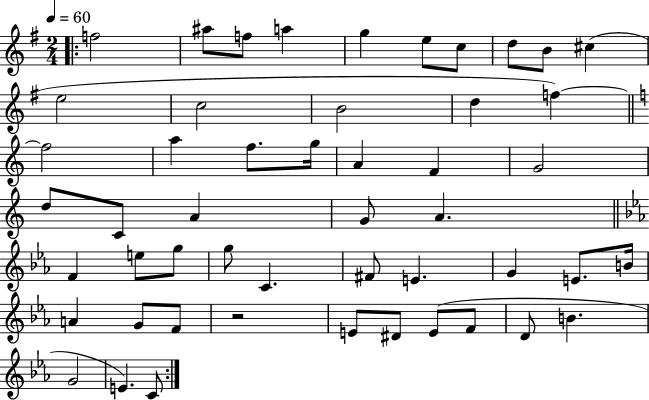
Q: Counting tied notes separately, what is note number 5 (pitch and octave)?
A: G5